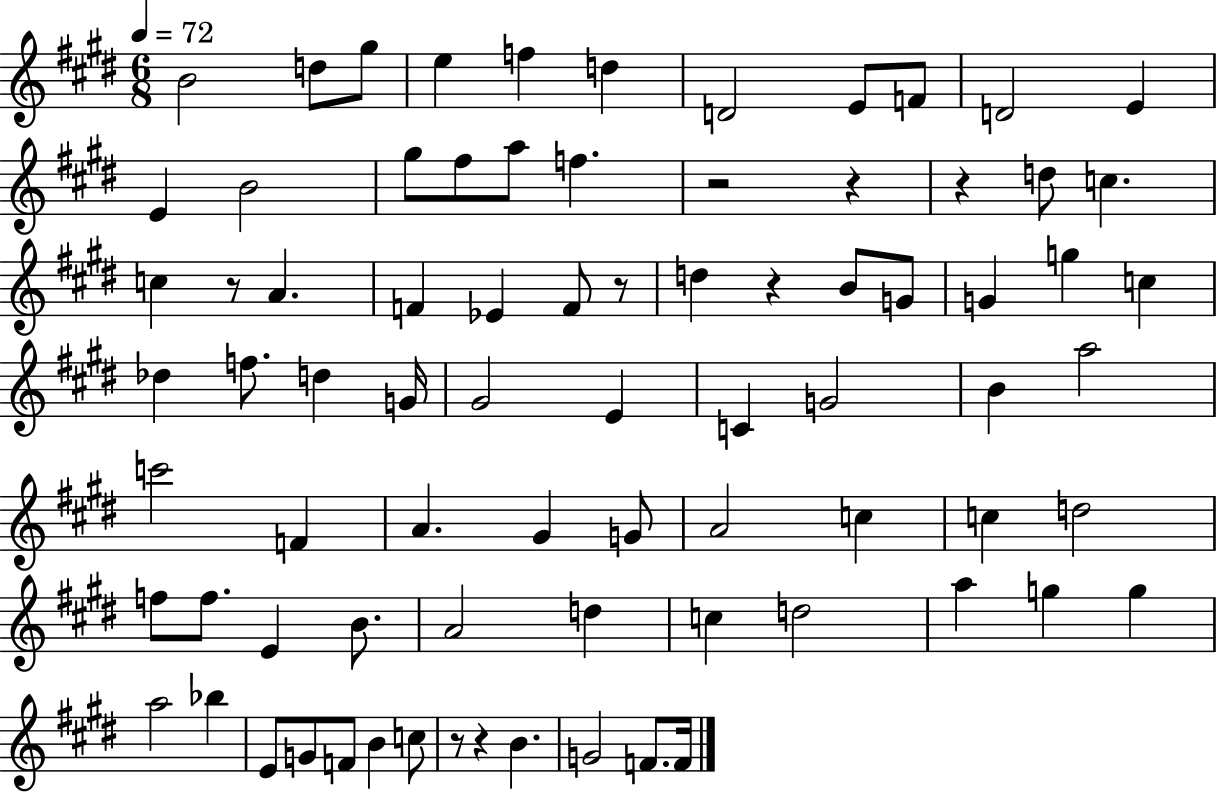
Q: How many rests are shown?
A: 8